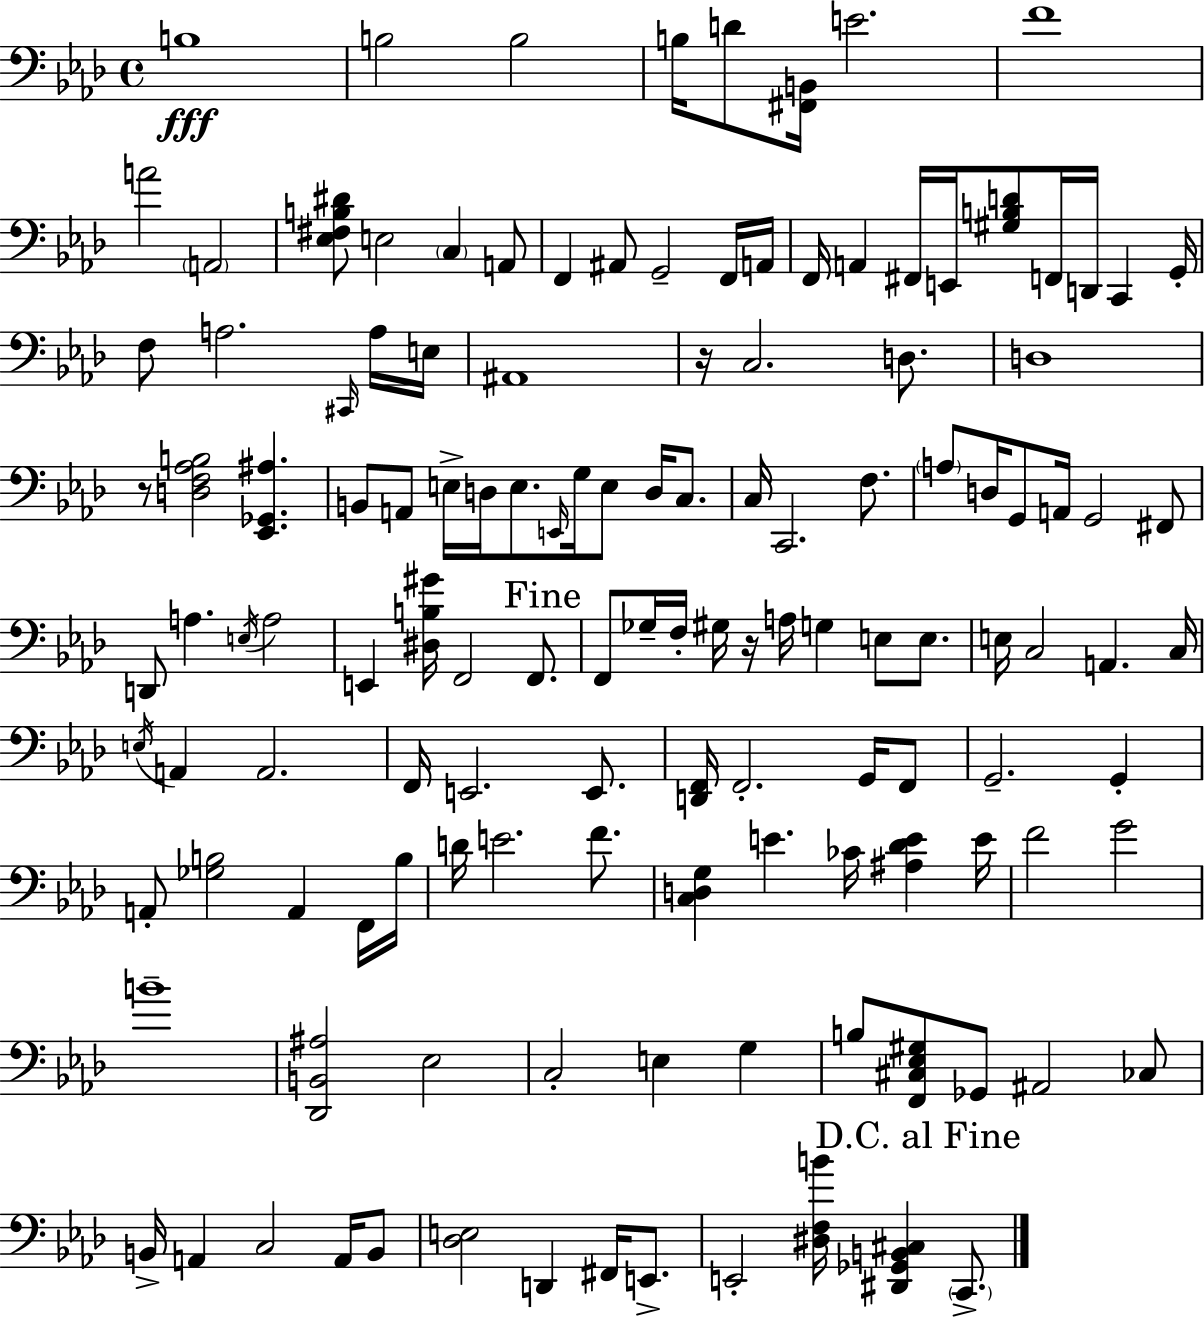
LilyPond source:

{
  \clef bass
  \time 4/4
  \defaultTimeSignature
  \key aes \major
  b1\fff | b2 b2 | b16 d'8 <fis, b,>16 e'2. | f'1 | \break a'2 \parenthesize a,2 | <ees fis b dis'>8 e2 \parenthesize c4 a,8 | f,4 ais,8 g,2-- f,16 a,16 | f,16 a,4 fis,16 e,16 <gis b d'>8 f,16 d,16 c,4 g,16-. | \break f8 a2. \grace { cis,16 } a16 e16 | ais,1 | r16 c2. d8. | d1 | \break r8 <d f aes b>2 <ees, ges, ais>4. | b,8 a,8 e16-> d16 e8. \grace { e,16 } g16 e8 d16 c8. | c16 c,2. f8. | \parenthesize a8 d16 g,8 a,16 g,2 fis,8 | \break d,8 a4. \acciaccatura { e16 } a2 | e,4 <dis b gis'>16 f,2 f,8. | \once \override Score.RehearsalMark.break-visibility = #begin-of-line-invisible \once \override Score.RehearsalMark.self-alignment-X = #RIGHT \mark "Fine" f,8 ges16-- f16-. gis16 r16 a16 g4 e8 e8. | e16 c2 a,4. c16 | \break \acciaccatura { e16 } a,4 a,2. | f,16 e,2. e,8. | <d, f,>16 f,2.-. g,16 f,8 | g,2.-- g,4-. | \break a,8-. <ges b>2 a,4 f,16 b16 | d'16 e'2. f'8. | <c d g>4 e'4. ces'16 <ais des' e'>4 e'16 | f'2 g'2 | \break b'1-- | <des, b, ais>2 ees2 | c2-. e4 g4 | b8 <f, cis ees gis>8 ges,8 ais,2 ces8 | \break b,16-> a,4 c2 a,16 b,8 | <des e>2 d,4 fis,16 e,8.-> | e,2-. <dis f b'>16 <dis, ges, b, cis>4 \parenthesize c,8.-> | \once \override Score.RehearsalMark.break-visibility = #begin-of-line-invisible \once \override Score.RehearsalMark.self-alignment-X = #RIGHT \mark "D.C. al Fine" \bar "|."
}